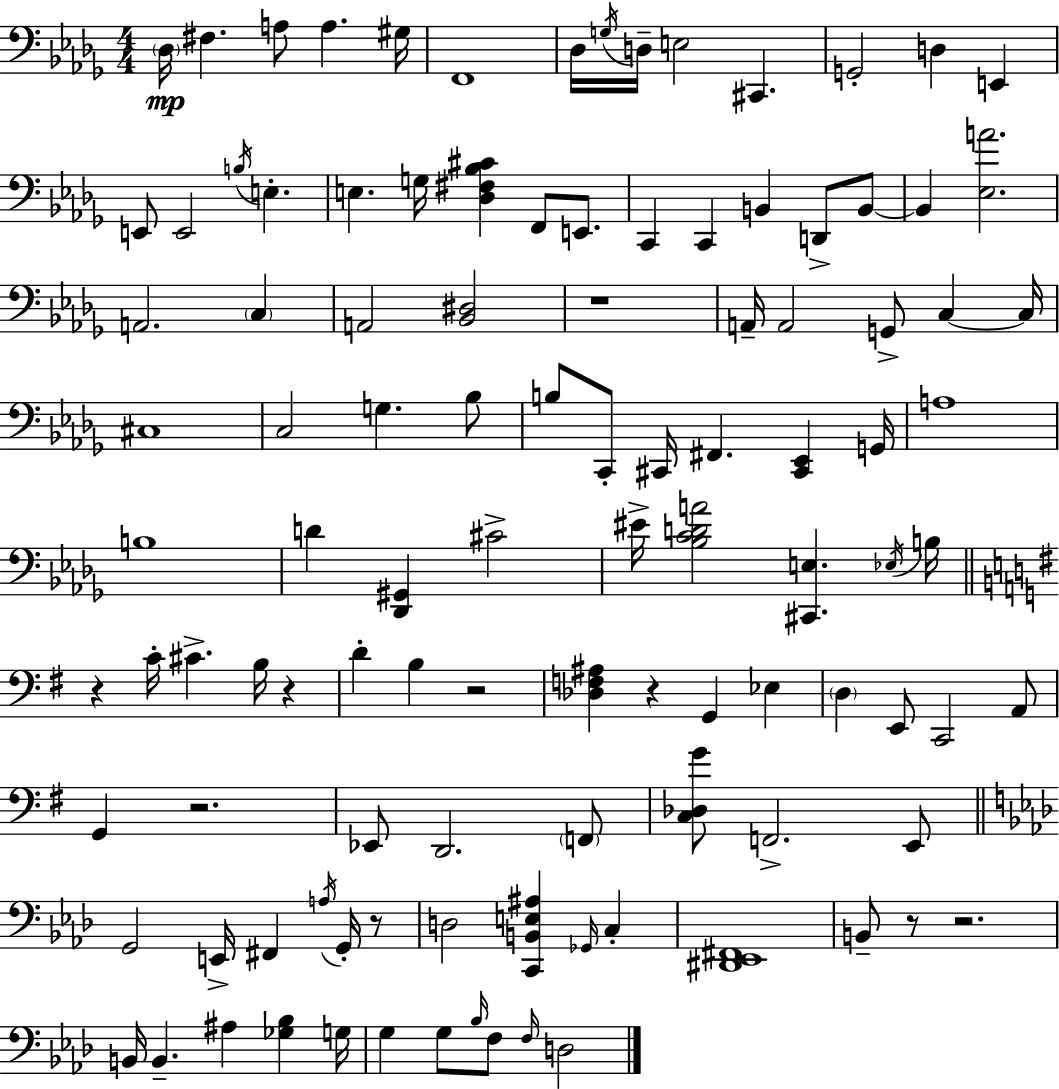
X:1
T:
M:4/4
L:1/8
K:Bbm clef=bass
!mp!D,/2 ^F,3 =A, =A,3 ^G,/2 | F,,8 | D,/2 {/=G,/2} !tenuto!=D,/2 =E,4 ^C,,3 | .=G,,4 =D,2 =E,,2 |
=E,, =E,,4 {/=B,/2} .=E,3 | =E,3 =G,/2 [D,^F,B,^C]2 =F,, =E,,3/2 | C,,2 C,,2 =B,,2 !accent!=D,, =B,,- | =B,,2 [E,=A]6 |
=A,,6 C,2 | =A,,4 [B,,^D,]4 | z8 | !tenuto!=A,,/2 =A,,4 !accent!=G,, C,2- C,/2 |
^C,8 | C,4 =G,3 B, | =B, .C,, ^C,,/2 ^F,,3 [^C,,E,,]2 =G,,/2 | =A,8 |
=B,8 | =D2 [_D,,^G,,]2 !accent!^C4 | !accent!^E/2 [B,C=D=A]4 [^C,,=E,]3 {/_E,/2} =B,/2 ||
K:G clef=bass
z2 .C/2 !accent!^C3 B,/2 z2 | .D2 B,2 z4 | [_D,=F,^A,]2 z2 G,,2 _E,2 | D,2 E,, C,,4 A,, |
G,,2 z6 | _E,, D,,6 =F,, | [C,_D,G] !accent!=F,,6 E,, ||
K:Ab clef=bass
G,,4 !accent!=E,,/2 ^F,,2 {/=A,/2} .G,,/2 z | =D,4 [C,,=B,,=E,^A,]2 {_G,,/2} .C,2 | [^D,,E,,^F,,]8 | !tenuto!=B,, z z6 |
=B,,/2 !tenuto!=B,,3 ^A,2 [_G,_B,]2 =G,/2 | G,2 G, {B,/2} F, {F,/2} =D,4 |]